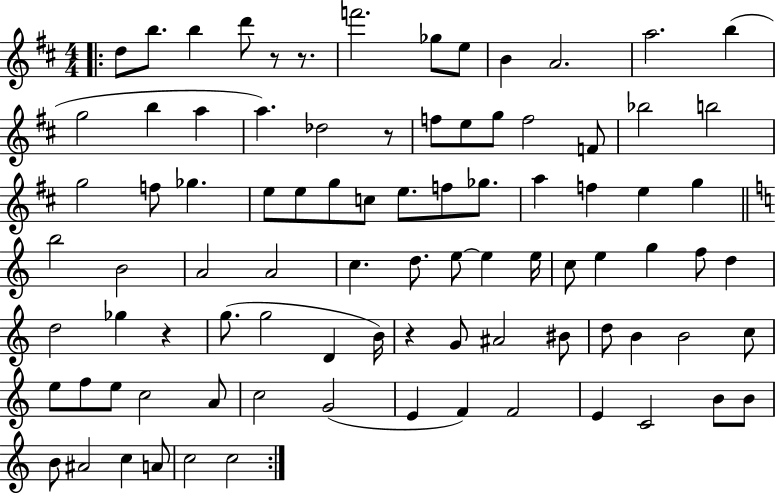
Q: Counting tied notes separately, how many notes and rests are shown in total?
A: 89